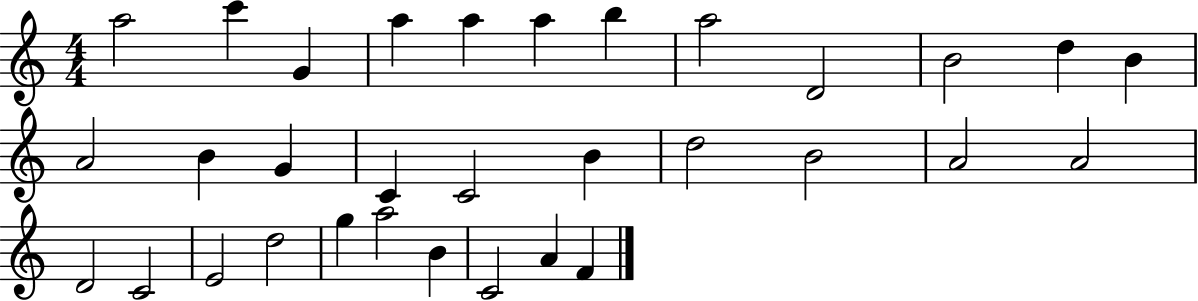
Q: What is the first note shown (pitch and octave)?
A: A5